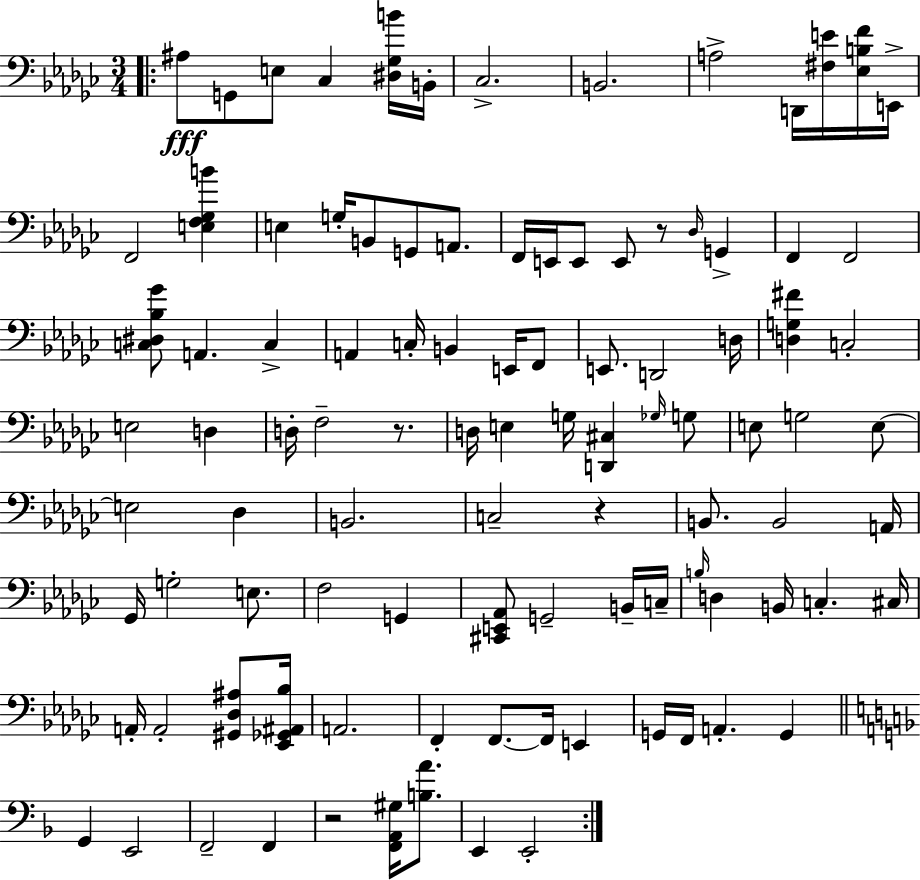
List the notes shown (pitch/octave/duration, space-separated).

A#3/e G2/e E3/e Cb3/q [D#3,Gb3,B4]/s B2/s Cb3/h. B2/h. A3/h D2/s [F#3,E4]/s [Eb3,B3,F4]/s E2/s F2/h [E3,F3,Gb3,B4]/q E3/q G3/s B2/e G2/e A2/e. F2/s E2/s E2/e E2/e R/e {Db3/s} G2/q F2/q F2/h [C3,D#3,Bb3,Gb4]/e A2/q. C3/q A2/q C3/s B2/q E2/s F2/e E2/e. D2/h D3/s [D3,G3,F#4]/q C3/h E3/h D3/q D3/s F3/h R/e. D3/s E3/q G3/s [D2,C#3]/q {Gb3/s} G3/e E3/e G3/h E3/e E3/h Db3/q B2/h. C3/h R/q B2/e. B2/h A2/s Gb2/s G3/h E3/e. F3/h G2/q [C#2,E2,Ab2]/e G2/h B2/s C3/s {B3/s} D3/q B2/s C3/q. C#3/s A2/s A2/h [G#2,Db3,A#3]/e [Eb2,Gb2,A#2,Bb3]/s A2/h. F2/q F2/e. F2/s E2/q G2/s F2/s A2/q. G2/q G2/q E2/h F2/h F2/q R/h [F2,A2,G#3]/s [B3,A4]/e. E2/q E2/h